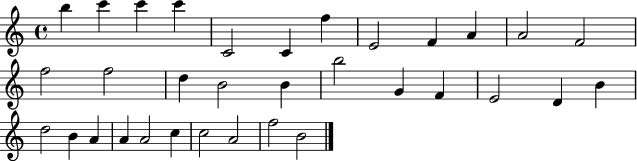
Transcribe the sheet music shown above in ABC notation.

X:1
T:
M:C
L:1/8
K:C
b2 c'2 c'2 c'2 | C4 C2 f2 | E4 F2 A2 | A4 F4 |
f4 f4 | d2 B4 B2 | b4 G2 F2 | E4 D2 B2 |
d4 B2 A2 | A2 A4 c2 | c4 A4 | f4 B4 |]